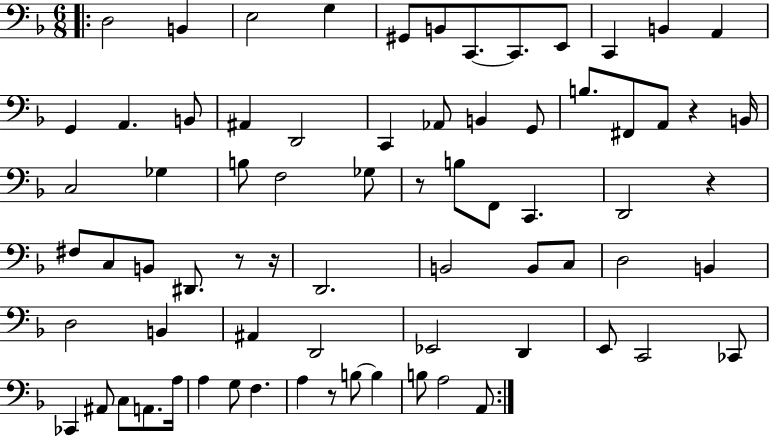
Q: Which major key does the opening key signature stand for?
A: F major